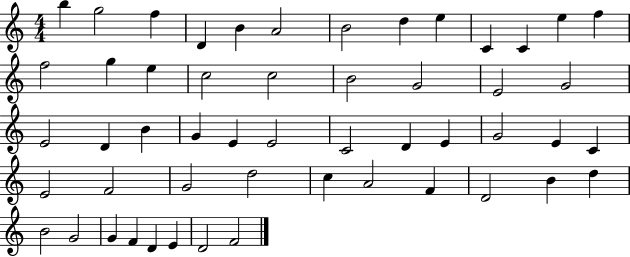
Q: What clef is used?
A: treble